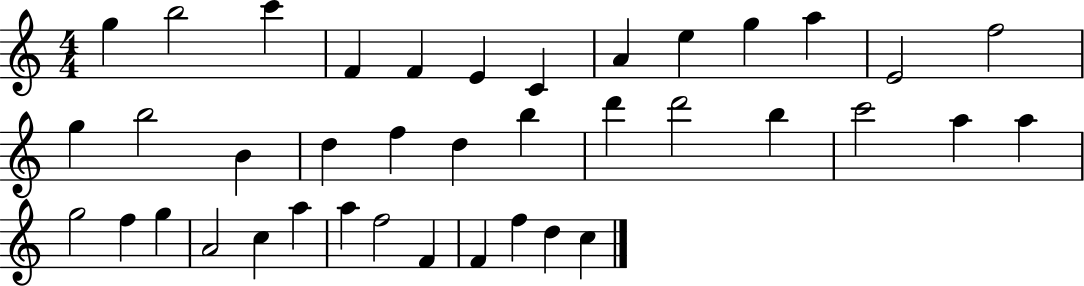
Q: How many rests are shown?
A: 0